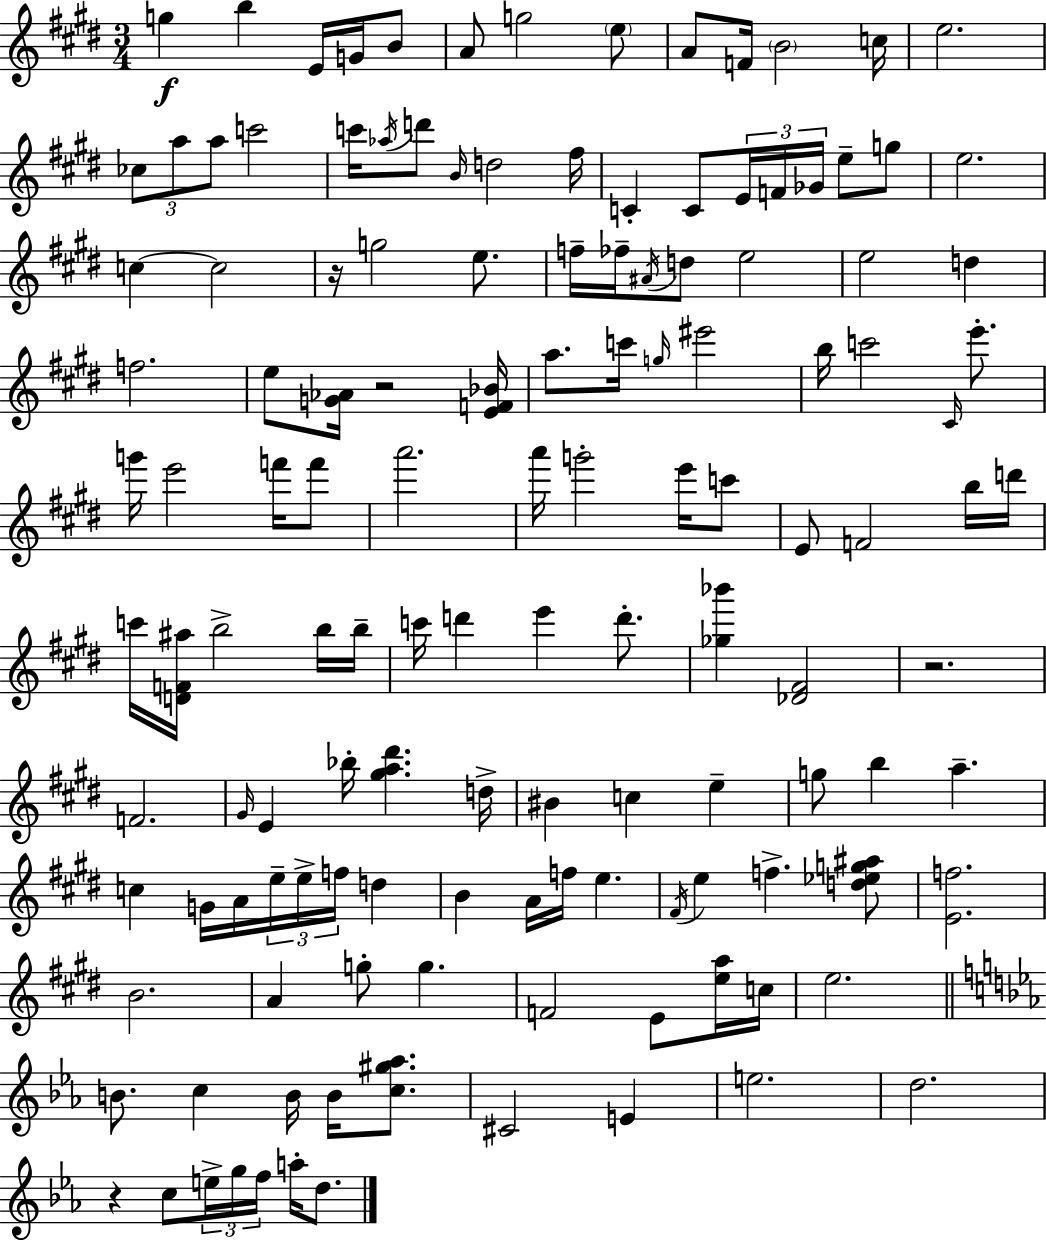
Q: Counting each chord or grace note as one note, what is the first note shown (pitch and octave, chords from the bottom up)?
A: G5